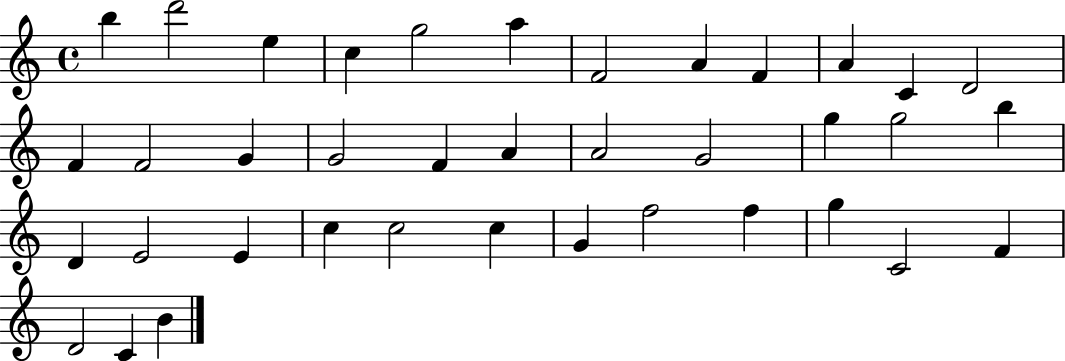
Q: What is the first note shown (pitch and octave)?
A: B5